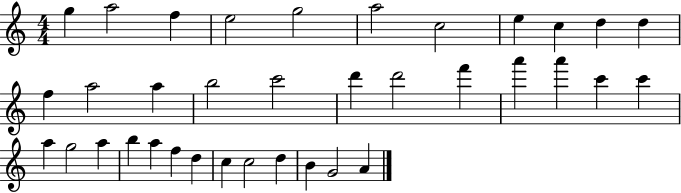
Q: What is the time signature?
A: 4/4